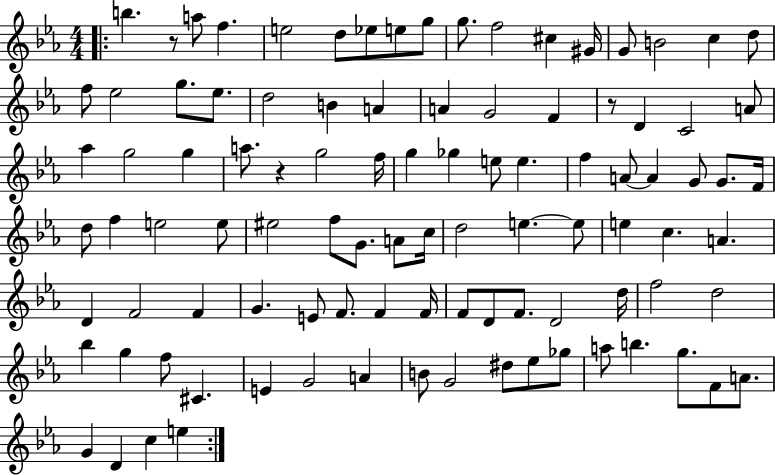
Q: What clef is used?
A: treble